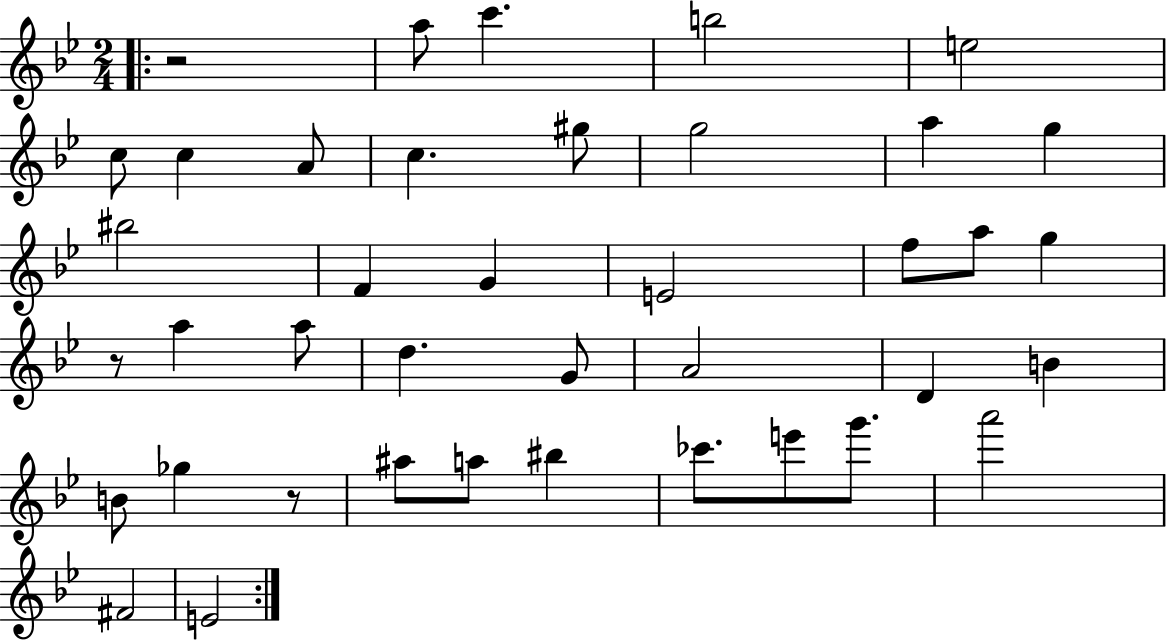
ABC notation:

X:1
T:
M:2/4
L:1/8
K:Bb
|: z4 | a c'3 | =b4 | =e4 |
c c2 A | c3 ^g | g4 | a2 g2 |
^b4 | F2 G2 | =E4 | f a g2 |
z a2 a | d3 G | A4 | D2 =B2 |
=B _g2 z | ^a =a ^b2 | _c'3/2 =e' g'3/2 | a'4 |
^F4 | =E4 :|